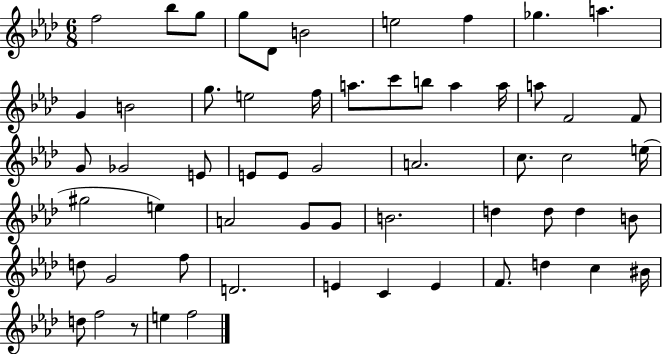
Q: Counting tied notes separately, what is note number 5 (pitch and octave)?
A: Db4